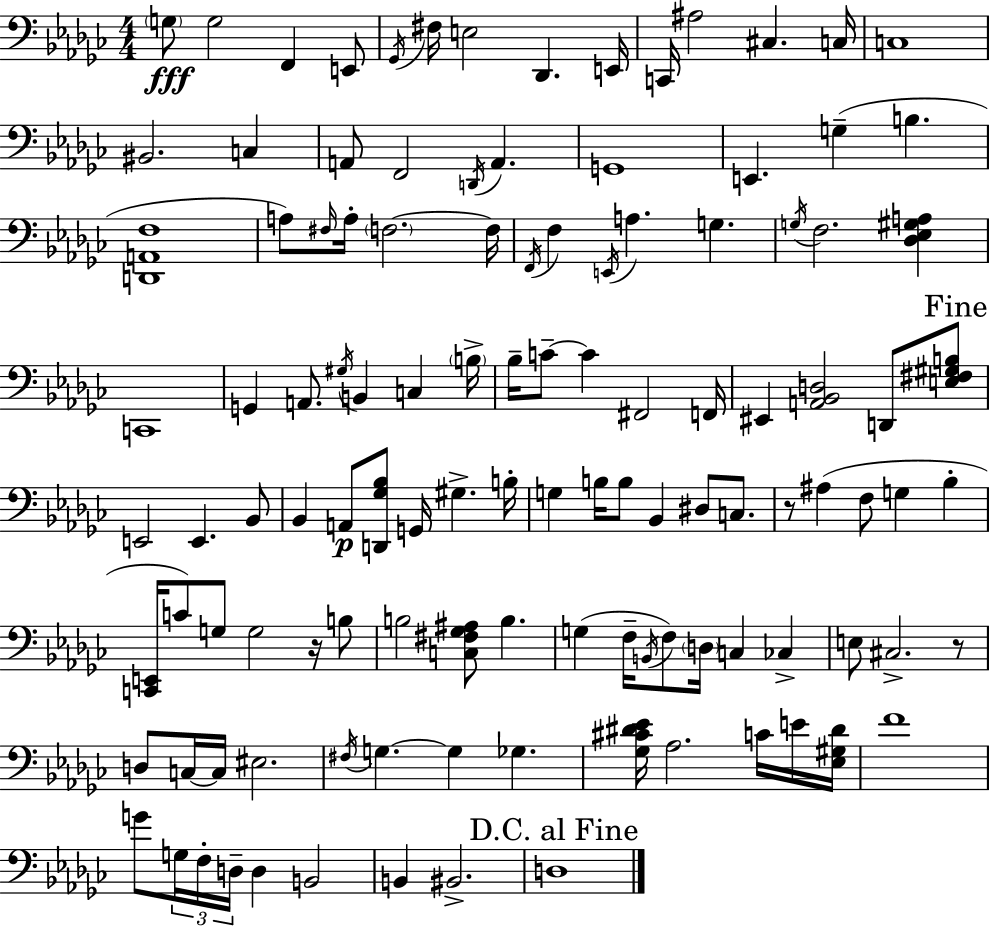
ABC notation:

X:1
T:
M:4/4
L:1/8
K:Ebm clef=bass
!fff!=G, =G,4 F,,2 =E,, | {/G,,/2} ^F,/2 =E,4 D,,3 =E,,/2 | =C,,/2 ^A,4 ^C,3 =C,/2 | =C,8 |
^B,,6 =C,2 | =A,, F,,4 {/=D,,/2} =A,,3 | =G,,8 | =E,,3 (!tenuto!=G,2 =B,3 |
[=D,,=A,,F,]8 | =A,) {^F,/2} .=A,/2 =F,6- =F,/2 | {/F,,/2} F,2 {/=E,,/2} =A,3 =G,3 | {/=G,/2} F,6 [D,E,^G,=A,]2 |
=C,,8 | =G,,2 =A,,3/2 {/^G,/2} =B,,2 =C,2 !accent!=B,/2 | !tenuto!B,/2 !tenuto!=C- =C2 ^F,,4 =F,,/2 | ^E,,2 [=A,,B,,=D,]4 =D,, [=E,^F,^G,=B,] "^Fine"|
=E,,4 =E,,3 B,, | B,,2 !p!=A,, [=D,,G,B,] =G,,/2 !accent!^G,3 .=B,/2 | =G,2 =B,/2 =B, _B,,2 ^D, =C,3/2 | z (^A,2 F, =G,2 .B,2 |
[=C,,=E,,]/2 =C) =G, =G,4 z/2 =B, | =B,4 [=C,^F,G,^A,] =B,3 | (=G,2 !tenuto!F,/2 {/=B,,/2} F,) =D,/2 =C,2 !accent!_C,2 | =E, !accent!^C,6 z |
=D, =C,/2- =C,/2 ^E,6 | {/^F,/2} =G,3- =G,2 _G,3 | [G,^C^DE]/2 A,6 =C/2 =E/2 [_E,^G,^D]/2 | F8 |
=G (3=G,/2 .F,/2 !tenuto!=D,/2 =D,2 =B,,4 | =B,,2 !accent!^B,,6 | =D,8 "^D.C. al Fine"|]